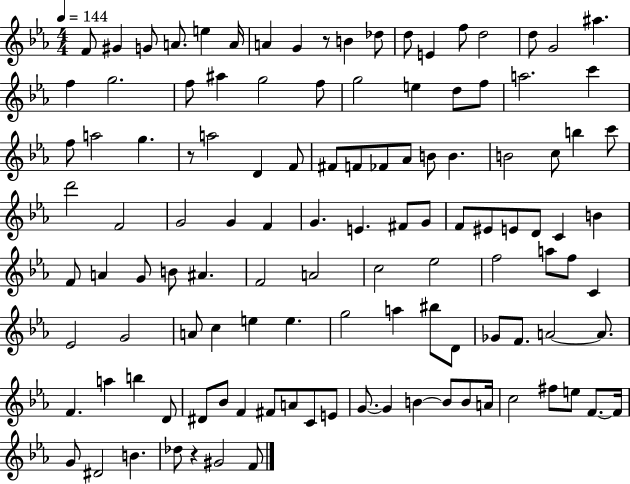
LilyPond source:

{
  \clef treble
  \numericTimeSignature
  \time 4/4
  \key ees \major
  \tempo 4 = 144
  f'8 gis'4 g'8 a'8. e''4 a'16 | a'4 g'4 r8 b'4 des''8 | d''8 e'4 f''8 d''2 | d''8 g'2 ais''4. | \break f''4 g''2. | f''8 ais''4 g''2 f''8 | g''2 e''4 d''8 f''8 | a''2. c'''4 | \break f''8 a''2 g''4. | r8 a''2 d'4 f'8 | fis'8 f'8 fes'8 aes'8 b'8 b'4. | b'2 c''8 b''4 c'''8 | \break d'''2 f'2 | g'2 g'4 f'4 | g'4. e'4. fis'8 g'8 | f'8 eis'8 e'8 d'8 c'4 b'4 | \break f'8 a'4 g'8 b'8 ais'4. | f'2 a'2 | c''2 ees''2 | f''2 a''8 f''8 c'4 | \break ees'2 g'2 | a'8 c''4 e''4 e''4. | g''2 a''4 bis''8 d'8 | ges'8 f'8. a'2~ a'8. | \break f'4. a''4 b''4 d'8 | dis'8 bes'8 f'4 fis'8 a'8 c'8 e'8 | g'8.~ g'4 b'4~ b'8 b'8 a'16 | c''2 fis''8 e''8 f'8.~ f'16 | \break g'8 dis'2 b'4. | des''8 r4 gis'2 f'8 | \bar "|."
}